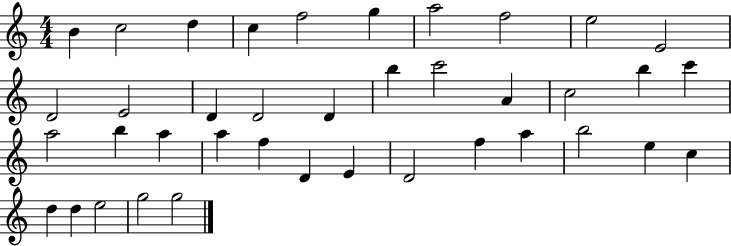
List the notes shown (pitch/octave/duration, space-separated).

B4/q C5/h D5/q C5/q F5/h G5/q A5/h F5/h E5/h E4/h D4/h E4/h D4/q D4/h D4/q B5/q C6/h A4/q C5/h B5/q C6/q A5/h B5/q A5/q A5/q F5/q D4/q E4/q D4/h F5/q A5/q B5/h E5/q C5/q D5/q D5/q E5/h G5/h G5/h